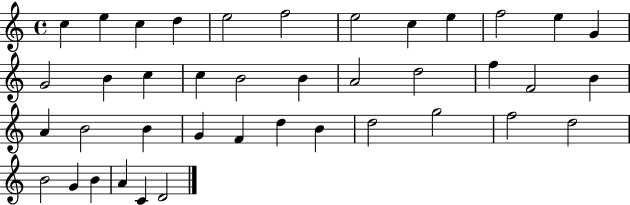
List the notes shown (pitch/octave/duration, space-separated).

C5/q E5/q C5/q D5/q E5/h F5/h E5/h C5/q E5/q F5/h E5/q G4/q G4/h B4/q C5/q C5/q B4/h B4/q A4/h D5/h F5/q F4/h B4/q A4/q B4/h B4/q G4/q F4/q D5/q B4/q D5/h G5/h F5/h D5/h B4/h G4/q B4/q A4/q C4/q D4/h